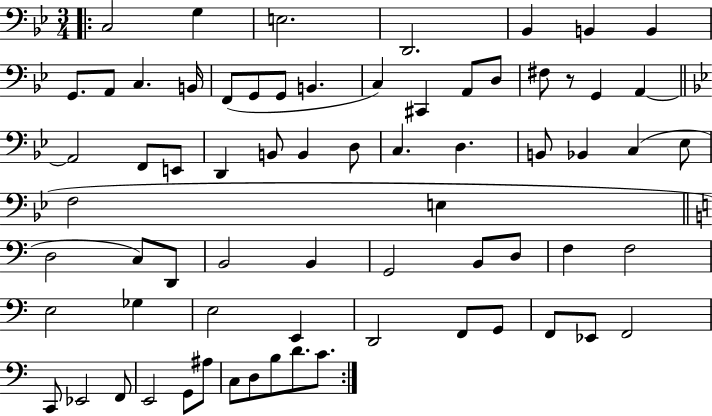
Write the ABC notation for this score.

X:1
T:
M:3/4
L:1/8
K:Bb clef=bass
|: C,4 G,2 | =E,6 | D,,6 | B,,2 =B,,2 =B,,2 |
G,,3/2 A,, C,3 =B,,/2 | (F,, G,, G,, =B,,3 | C,2) ^C,,2 A,, D, | ^F, z G,,2 A,,2- ||
K:Bb clef=bass
A,,4 F,, =E,, | D,,2 =B,, =B,,2 D, | C,3 D,3 | =B,, _B,,2 (C,2 E, |
F,4 =E,2 ||
K:C clef=bass
D,4 C,) D,, | B,,4 B,,2 | G,,4 B,, D, | F,2 F,4 |
E,4 _G,2 | E,4 E,,2 | D,,4 F,, G,, | F,, _E,, F,,4 |
C,, _E,,4 F,, | E,,4 G,, ^A, | C, D, B, D3/2 C3/2 :|